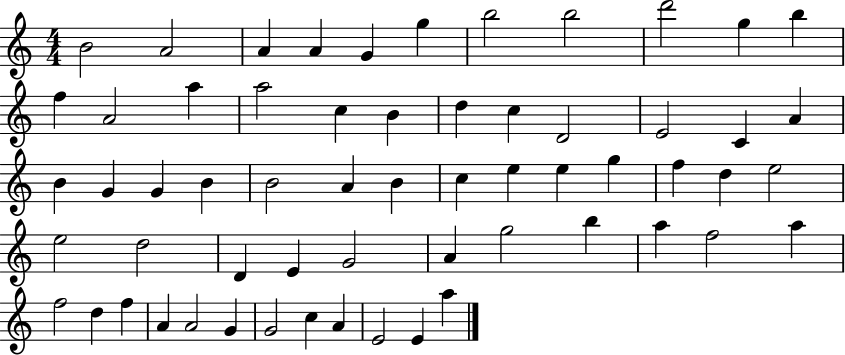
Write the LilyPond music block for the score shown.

{
  \clef treble
  \numericTimeSignature
  \time 4/4
  \key c \major
  b'2 a'2 | a'4 a'4 g'4 g''4 | b''2 b''2 | d'''2 g''4 b''4 | \break f''4 a'2 a''4 | a''2 c''4 b'4 | d''4 c''4 d'2 | e'2 c'4 a'4 | \break b'4 g'4 g'4 b'4 | b'2 a'4 b'4 | c''4 e''4 e''4 g''4 | f''4 d''4 e''2 | \break e''2 d''2 | d'4 e'4 g'2 | a'4 g''2 b''4 | a''4 f''2 a''4 | \break f''2 d''4 f''4 | a'4 a'2 g'4 | g'2 c''4 a'4 | e'2 e'4 a''4 | \break \bar "|."
}